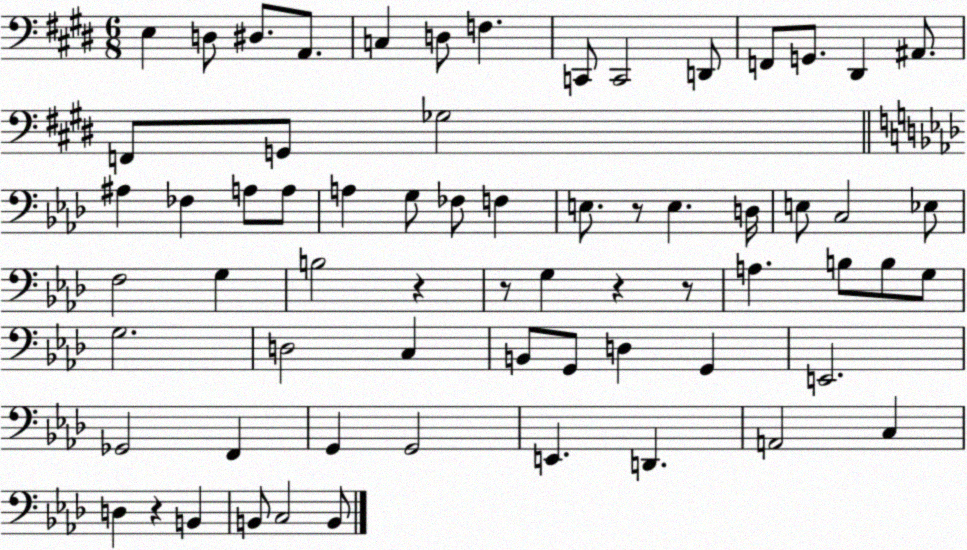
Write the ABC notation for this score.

X:1
T:
M:6/8
L:1/8
K:E clef=bass
E,2 =D, ^D,3/2 A,,3/2 | =C,2 =D, =F,3 | =C,, =C,,4 =D,, | =F,, =G,,3/2 D,,2 ^A,,3/2 |
=F,, =G,, _G,4 ||
K:Fm clef=bass
^A,2 _F,2 =A, =A, | =A,2 G, _F, =F,2 | =E,3/2 z =E,3 =D,/2 | =E, C,4 _E, |
F,4 G,2 | =B,4 z2 | z G,2 z2 z | =A,3 =B, =B, G, |
G,6 | =D,4 C,2 | =B,, G,, =D,2 G,,2 | =E,,6 |
_G,,4 F,,2 | G,,2 G,,4 | =E,,3 =D,,3 | =A,,4 C,2 |
=D,2 z2 =B,,2 | =B,, C,4 =B,, |]